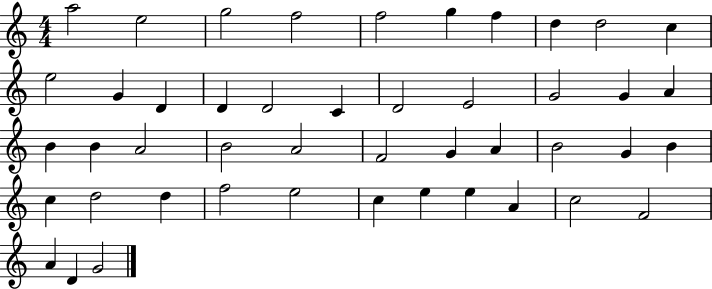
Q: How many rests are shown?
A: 0